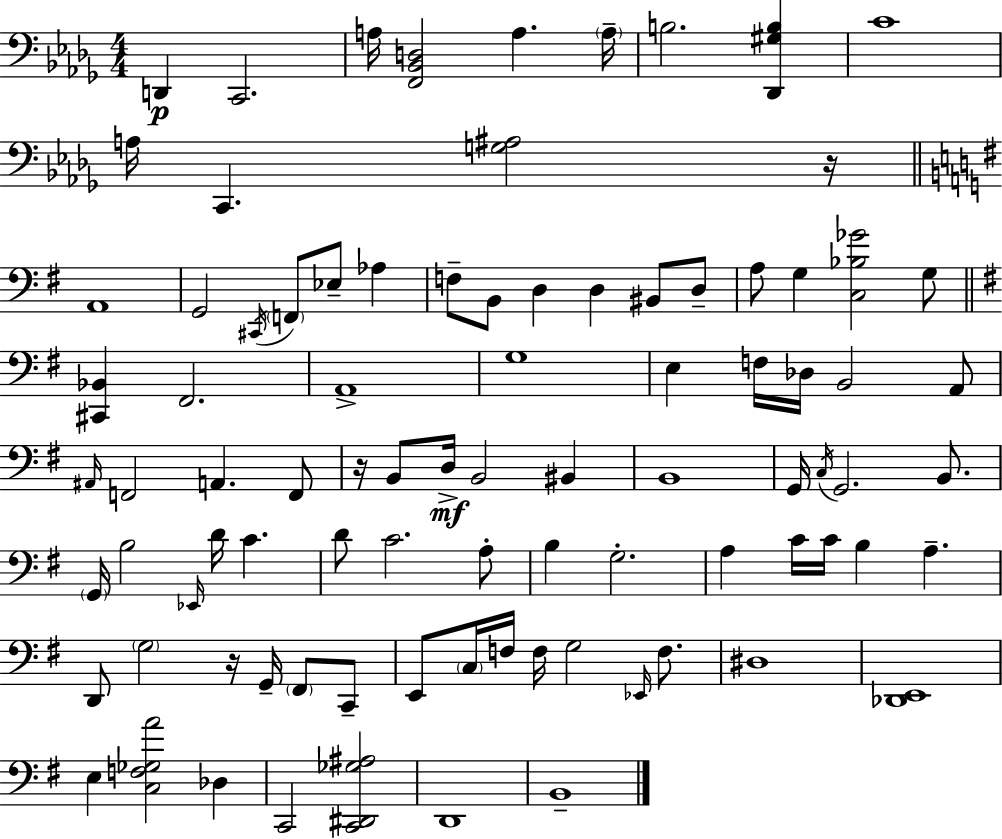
{
  \clef bass
  \numericTimeSignature
  \time 4/4
  \key bes \minor
  d,4\p c,2. | a16 <f, bes, d>2 a4. \parenthesize a16-- | b2. <des, gis b>4 | c'1 | \break a16 c,4. <g ais>2 r16 | \bar "||" \break \key g \major a,1 | g,2 \acciaccatura { cis,16 } \parenthesize f,8 ees8-- aes4 | f8-- b,8 d4 d4 bis,8 d8-- | a8 g4 <c bes ges'>2 g8 | \break \bar "||" \break \key g \major <cis, bes,>4 fis,2. | a,1-> | g1 | e4 f16 des16 b,2 a,8 | \break \grace { ais,16 } f,2 a,4. f,8 | r16 b,8 d16->\mf b,2 bis,4 | b,1 | g,16 \acciaccatura { c16 } g,2. b,8. | \break \parenthesize g,16 b2 \grace { ees,16 } d'16 c'4. | d'8 c'2. a8-. | b4 g2.-. | a4 c'16 c'16 b4 a4.-- | \break d,8 \parenthesize g2 r16 g,16-- \parenthesize fis,8 c,8-- | e,8 \parenthesize c16 f16 f16 g2 \grace { ees,16 } f8. | dis1 | <des, e,>1 | \break e4 <c f ges a'>2 des4 | c,2 <c, dis, ges ais>2 | d,1 | b,1-- | \break \bar "|."
}